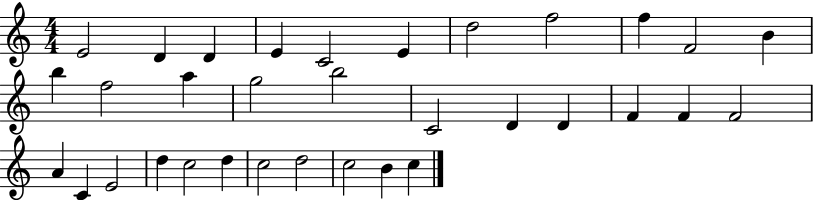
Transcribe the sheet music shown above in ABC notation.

X:1
T:
M:4/4
L:1/8
K:C
E4 D2 D2 | E2 C4 E2 | d4 f4 | f2 F4 B2 |
b2 f4 a2 | g4 b4 | C4 D2 D2 | F2 F2 F4 |
A2 C2 E4 | d2 c4 d2 | c4 d4 | c4 B2 c2 |]